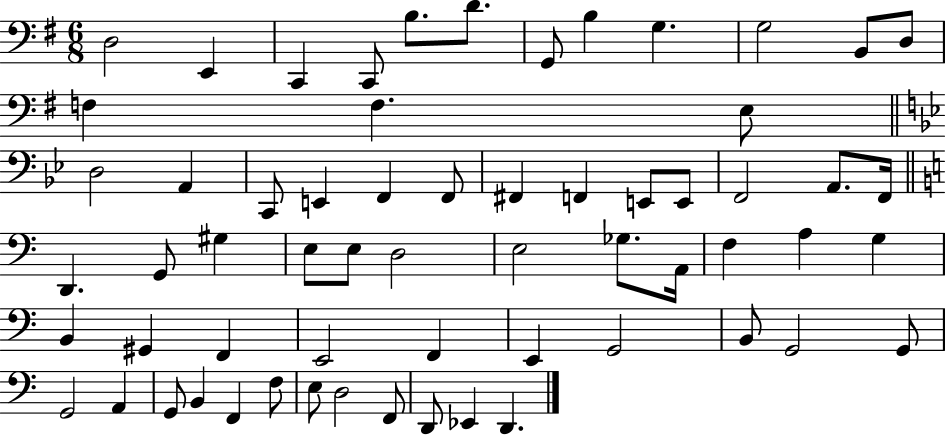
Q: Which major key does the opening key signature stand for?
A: G major